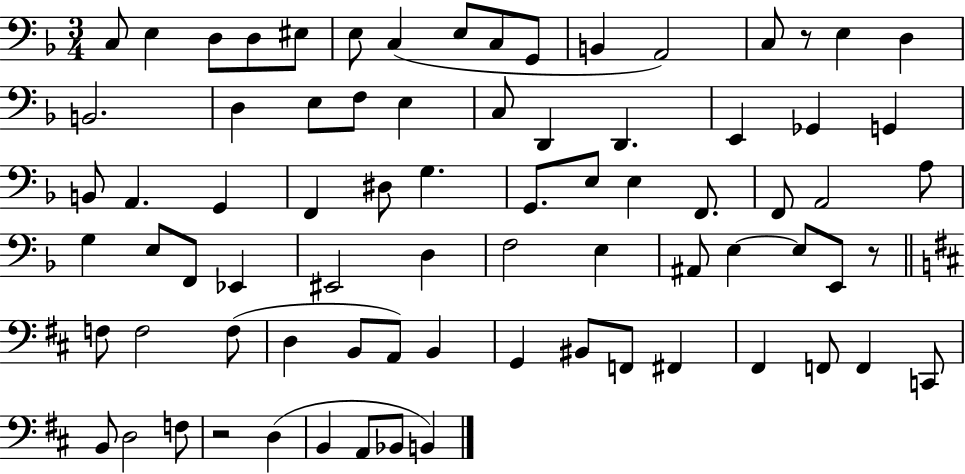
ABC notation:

X:1
T:
M:3/4
L:1/8
K:F clef=bass
C, E,2 D, D, ^E, | E, (C,2 E, C, G,, | =B,,2 A,,4) | C, z E,2 D,2 |
=B,,6 | D,2 E, F, E,2 | C, D,,2 D,,3 | E,,2 _G,,2 =G,,2 |
=B,, A,,3 G,,2 | F,,2 ^D, G,3 | G,,3/2 E, E,2 F,,3/2 | F,, A,,4 A, |
G,2 E, F,, _E,,2 | ^E,,4 D,2 | F,4 E,2 | ^A,, E,2- E, E,, z ||
K:D clef=bass
=F, =F,4 (=F, | D,2 B,, A,,) B,,2 | G,,2 ^B,, =F,, ^F,,2 | F,,2 =F,, =F,,2 =C,, |
B,, D,4 =F, | z4 (D,2 | B,,2 A,, _B,, =B,,2) |]